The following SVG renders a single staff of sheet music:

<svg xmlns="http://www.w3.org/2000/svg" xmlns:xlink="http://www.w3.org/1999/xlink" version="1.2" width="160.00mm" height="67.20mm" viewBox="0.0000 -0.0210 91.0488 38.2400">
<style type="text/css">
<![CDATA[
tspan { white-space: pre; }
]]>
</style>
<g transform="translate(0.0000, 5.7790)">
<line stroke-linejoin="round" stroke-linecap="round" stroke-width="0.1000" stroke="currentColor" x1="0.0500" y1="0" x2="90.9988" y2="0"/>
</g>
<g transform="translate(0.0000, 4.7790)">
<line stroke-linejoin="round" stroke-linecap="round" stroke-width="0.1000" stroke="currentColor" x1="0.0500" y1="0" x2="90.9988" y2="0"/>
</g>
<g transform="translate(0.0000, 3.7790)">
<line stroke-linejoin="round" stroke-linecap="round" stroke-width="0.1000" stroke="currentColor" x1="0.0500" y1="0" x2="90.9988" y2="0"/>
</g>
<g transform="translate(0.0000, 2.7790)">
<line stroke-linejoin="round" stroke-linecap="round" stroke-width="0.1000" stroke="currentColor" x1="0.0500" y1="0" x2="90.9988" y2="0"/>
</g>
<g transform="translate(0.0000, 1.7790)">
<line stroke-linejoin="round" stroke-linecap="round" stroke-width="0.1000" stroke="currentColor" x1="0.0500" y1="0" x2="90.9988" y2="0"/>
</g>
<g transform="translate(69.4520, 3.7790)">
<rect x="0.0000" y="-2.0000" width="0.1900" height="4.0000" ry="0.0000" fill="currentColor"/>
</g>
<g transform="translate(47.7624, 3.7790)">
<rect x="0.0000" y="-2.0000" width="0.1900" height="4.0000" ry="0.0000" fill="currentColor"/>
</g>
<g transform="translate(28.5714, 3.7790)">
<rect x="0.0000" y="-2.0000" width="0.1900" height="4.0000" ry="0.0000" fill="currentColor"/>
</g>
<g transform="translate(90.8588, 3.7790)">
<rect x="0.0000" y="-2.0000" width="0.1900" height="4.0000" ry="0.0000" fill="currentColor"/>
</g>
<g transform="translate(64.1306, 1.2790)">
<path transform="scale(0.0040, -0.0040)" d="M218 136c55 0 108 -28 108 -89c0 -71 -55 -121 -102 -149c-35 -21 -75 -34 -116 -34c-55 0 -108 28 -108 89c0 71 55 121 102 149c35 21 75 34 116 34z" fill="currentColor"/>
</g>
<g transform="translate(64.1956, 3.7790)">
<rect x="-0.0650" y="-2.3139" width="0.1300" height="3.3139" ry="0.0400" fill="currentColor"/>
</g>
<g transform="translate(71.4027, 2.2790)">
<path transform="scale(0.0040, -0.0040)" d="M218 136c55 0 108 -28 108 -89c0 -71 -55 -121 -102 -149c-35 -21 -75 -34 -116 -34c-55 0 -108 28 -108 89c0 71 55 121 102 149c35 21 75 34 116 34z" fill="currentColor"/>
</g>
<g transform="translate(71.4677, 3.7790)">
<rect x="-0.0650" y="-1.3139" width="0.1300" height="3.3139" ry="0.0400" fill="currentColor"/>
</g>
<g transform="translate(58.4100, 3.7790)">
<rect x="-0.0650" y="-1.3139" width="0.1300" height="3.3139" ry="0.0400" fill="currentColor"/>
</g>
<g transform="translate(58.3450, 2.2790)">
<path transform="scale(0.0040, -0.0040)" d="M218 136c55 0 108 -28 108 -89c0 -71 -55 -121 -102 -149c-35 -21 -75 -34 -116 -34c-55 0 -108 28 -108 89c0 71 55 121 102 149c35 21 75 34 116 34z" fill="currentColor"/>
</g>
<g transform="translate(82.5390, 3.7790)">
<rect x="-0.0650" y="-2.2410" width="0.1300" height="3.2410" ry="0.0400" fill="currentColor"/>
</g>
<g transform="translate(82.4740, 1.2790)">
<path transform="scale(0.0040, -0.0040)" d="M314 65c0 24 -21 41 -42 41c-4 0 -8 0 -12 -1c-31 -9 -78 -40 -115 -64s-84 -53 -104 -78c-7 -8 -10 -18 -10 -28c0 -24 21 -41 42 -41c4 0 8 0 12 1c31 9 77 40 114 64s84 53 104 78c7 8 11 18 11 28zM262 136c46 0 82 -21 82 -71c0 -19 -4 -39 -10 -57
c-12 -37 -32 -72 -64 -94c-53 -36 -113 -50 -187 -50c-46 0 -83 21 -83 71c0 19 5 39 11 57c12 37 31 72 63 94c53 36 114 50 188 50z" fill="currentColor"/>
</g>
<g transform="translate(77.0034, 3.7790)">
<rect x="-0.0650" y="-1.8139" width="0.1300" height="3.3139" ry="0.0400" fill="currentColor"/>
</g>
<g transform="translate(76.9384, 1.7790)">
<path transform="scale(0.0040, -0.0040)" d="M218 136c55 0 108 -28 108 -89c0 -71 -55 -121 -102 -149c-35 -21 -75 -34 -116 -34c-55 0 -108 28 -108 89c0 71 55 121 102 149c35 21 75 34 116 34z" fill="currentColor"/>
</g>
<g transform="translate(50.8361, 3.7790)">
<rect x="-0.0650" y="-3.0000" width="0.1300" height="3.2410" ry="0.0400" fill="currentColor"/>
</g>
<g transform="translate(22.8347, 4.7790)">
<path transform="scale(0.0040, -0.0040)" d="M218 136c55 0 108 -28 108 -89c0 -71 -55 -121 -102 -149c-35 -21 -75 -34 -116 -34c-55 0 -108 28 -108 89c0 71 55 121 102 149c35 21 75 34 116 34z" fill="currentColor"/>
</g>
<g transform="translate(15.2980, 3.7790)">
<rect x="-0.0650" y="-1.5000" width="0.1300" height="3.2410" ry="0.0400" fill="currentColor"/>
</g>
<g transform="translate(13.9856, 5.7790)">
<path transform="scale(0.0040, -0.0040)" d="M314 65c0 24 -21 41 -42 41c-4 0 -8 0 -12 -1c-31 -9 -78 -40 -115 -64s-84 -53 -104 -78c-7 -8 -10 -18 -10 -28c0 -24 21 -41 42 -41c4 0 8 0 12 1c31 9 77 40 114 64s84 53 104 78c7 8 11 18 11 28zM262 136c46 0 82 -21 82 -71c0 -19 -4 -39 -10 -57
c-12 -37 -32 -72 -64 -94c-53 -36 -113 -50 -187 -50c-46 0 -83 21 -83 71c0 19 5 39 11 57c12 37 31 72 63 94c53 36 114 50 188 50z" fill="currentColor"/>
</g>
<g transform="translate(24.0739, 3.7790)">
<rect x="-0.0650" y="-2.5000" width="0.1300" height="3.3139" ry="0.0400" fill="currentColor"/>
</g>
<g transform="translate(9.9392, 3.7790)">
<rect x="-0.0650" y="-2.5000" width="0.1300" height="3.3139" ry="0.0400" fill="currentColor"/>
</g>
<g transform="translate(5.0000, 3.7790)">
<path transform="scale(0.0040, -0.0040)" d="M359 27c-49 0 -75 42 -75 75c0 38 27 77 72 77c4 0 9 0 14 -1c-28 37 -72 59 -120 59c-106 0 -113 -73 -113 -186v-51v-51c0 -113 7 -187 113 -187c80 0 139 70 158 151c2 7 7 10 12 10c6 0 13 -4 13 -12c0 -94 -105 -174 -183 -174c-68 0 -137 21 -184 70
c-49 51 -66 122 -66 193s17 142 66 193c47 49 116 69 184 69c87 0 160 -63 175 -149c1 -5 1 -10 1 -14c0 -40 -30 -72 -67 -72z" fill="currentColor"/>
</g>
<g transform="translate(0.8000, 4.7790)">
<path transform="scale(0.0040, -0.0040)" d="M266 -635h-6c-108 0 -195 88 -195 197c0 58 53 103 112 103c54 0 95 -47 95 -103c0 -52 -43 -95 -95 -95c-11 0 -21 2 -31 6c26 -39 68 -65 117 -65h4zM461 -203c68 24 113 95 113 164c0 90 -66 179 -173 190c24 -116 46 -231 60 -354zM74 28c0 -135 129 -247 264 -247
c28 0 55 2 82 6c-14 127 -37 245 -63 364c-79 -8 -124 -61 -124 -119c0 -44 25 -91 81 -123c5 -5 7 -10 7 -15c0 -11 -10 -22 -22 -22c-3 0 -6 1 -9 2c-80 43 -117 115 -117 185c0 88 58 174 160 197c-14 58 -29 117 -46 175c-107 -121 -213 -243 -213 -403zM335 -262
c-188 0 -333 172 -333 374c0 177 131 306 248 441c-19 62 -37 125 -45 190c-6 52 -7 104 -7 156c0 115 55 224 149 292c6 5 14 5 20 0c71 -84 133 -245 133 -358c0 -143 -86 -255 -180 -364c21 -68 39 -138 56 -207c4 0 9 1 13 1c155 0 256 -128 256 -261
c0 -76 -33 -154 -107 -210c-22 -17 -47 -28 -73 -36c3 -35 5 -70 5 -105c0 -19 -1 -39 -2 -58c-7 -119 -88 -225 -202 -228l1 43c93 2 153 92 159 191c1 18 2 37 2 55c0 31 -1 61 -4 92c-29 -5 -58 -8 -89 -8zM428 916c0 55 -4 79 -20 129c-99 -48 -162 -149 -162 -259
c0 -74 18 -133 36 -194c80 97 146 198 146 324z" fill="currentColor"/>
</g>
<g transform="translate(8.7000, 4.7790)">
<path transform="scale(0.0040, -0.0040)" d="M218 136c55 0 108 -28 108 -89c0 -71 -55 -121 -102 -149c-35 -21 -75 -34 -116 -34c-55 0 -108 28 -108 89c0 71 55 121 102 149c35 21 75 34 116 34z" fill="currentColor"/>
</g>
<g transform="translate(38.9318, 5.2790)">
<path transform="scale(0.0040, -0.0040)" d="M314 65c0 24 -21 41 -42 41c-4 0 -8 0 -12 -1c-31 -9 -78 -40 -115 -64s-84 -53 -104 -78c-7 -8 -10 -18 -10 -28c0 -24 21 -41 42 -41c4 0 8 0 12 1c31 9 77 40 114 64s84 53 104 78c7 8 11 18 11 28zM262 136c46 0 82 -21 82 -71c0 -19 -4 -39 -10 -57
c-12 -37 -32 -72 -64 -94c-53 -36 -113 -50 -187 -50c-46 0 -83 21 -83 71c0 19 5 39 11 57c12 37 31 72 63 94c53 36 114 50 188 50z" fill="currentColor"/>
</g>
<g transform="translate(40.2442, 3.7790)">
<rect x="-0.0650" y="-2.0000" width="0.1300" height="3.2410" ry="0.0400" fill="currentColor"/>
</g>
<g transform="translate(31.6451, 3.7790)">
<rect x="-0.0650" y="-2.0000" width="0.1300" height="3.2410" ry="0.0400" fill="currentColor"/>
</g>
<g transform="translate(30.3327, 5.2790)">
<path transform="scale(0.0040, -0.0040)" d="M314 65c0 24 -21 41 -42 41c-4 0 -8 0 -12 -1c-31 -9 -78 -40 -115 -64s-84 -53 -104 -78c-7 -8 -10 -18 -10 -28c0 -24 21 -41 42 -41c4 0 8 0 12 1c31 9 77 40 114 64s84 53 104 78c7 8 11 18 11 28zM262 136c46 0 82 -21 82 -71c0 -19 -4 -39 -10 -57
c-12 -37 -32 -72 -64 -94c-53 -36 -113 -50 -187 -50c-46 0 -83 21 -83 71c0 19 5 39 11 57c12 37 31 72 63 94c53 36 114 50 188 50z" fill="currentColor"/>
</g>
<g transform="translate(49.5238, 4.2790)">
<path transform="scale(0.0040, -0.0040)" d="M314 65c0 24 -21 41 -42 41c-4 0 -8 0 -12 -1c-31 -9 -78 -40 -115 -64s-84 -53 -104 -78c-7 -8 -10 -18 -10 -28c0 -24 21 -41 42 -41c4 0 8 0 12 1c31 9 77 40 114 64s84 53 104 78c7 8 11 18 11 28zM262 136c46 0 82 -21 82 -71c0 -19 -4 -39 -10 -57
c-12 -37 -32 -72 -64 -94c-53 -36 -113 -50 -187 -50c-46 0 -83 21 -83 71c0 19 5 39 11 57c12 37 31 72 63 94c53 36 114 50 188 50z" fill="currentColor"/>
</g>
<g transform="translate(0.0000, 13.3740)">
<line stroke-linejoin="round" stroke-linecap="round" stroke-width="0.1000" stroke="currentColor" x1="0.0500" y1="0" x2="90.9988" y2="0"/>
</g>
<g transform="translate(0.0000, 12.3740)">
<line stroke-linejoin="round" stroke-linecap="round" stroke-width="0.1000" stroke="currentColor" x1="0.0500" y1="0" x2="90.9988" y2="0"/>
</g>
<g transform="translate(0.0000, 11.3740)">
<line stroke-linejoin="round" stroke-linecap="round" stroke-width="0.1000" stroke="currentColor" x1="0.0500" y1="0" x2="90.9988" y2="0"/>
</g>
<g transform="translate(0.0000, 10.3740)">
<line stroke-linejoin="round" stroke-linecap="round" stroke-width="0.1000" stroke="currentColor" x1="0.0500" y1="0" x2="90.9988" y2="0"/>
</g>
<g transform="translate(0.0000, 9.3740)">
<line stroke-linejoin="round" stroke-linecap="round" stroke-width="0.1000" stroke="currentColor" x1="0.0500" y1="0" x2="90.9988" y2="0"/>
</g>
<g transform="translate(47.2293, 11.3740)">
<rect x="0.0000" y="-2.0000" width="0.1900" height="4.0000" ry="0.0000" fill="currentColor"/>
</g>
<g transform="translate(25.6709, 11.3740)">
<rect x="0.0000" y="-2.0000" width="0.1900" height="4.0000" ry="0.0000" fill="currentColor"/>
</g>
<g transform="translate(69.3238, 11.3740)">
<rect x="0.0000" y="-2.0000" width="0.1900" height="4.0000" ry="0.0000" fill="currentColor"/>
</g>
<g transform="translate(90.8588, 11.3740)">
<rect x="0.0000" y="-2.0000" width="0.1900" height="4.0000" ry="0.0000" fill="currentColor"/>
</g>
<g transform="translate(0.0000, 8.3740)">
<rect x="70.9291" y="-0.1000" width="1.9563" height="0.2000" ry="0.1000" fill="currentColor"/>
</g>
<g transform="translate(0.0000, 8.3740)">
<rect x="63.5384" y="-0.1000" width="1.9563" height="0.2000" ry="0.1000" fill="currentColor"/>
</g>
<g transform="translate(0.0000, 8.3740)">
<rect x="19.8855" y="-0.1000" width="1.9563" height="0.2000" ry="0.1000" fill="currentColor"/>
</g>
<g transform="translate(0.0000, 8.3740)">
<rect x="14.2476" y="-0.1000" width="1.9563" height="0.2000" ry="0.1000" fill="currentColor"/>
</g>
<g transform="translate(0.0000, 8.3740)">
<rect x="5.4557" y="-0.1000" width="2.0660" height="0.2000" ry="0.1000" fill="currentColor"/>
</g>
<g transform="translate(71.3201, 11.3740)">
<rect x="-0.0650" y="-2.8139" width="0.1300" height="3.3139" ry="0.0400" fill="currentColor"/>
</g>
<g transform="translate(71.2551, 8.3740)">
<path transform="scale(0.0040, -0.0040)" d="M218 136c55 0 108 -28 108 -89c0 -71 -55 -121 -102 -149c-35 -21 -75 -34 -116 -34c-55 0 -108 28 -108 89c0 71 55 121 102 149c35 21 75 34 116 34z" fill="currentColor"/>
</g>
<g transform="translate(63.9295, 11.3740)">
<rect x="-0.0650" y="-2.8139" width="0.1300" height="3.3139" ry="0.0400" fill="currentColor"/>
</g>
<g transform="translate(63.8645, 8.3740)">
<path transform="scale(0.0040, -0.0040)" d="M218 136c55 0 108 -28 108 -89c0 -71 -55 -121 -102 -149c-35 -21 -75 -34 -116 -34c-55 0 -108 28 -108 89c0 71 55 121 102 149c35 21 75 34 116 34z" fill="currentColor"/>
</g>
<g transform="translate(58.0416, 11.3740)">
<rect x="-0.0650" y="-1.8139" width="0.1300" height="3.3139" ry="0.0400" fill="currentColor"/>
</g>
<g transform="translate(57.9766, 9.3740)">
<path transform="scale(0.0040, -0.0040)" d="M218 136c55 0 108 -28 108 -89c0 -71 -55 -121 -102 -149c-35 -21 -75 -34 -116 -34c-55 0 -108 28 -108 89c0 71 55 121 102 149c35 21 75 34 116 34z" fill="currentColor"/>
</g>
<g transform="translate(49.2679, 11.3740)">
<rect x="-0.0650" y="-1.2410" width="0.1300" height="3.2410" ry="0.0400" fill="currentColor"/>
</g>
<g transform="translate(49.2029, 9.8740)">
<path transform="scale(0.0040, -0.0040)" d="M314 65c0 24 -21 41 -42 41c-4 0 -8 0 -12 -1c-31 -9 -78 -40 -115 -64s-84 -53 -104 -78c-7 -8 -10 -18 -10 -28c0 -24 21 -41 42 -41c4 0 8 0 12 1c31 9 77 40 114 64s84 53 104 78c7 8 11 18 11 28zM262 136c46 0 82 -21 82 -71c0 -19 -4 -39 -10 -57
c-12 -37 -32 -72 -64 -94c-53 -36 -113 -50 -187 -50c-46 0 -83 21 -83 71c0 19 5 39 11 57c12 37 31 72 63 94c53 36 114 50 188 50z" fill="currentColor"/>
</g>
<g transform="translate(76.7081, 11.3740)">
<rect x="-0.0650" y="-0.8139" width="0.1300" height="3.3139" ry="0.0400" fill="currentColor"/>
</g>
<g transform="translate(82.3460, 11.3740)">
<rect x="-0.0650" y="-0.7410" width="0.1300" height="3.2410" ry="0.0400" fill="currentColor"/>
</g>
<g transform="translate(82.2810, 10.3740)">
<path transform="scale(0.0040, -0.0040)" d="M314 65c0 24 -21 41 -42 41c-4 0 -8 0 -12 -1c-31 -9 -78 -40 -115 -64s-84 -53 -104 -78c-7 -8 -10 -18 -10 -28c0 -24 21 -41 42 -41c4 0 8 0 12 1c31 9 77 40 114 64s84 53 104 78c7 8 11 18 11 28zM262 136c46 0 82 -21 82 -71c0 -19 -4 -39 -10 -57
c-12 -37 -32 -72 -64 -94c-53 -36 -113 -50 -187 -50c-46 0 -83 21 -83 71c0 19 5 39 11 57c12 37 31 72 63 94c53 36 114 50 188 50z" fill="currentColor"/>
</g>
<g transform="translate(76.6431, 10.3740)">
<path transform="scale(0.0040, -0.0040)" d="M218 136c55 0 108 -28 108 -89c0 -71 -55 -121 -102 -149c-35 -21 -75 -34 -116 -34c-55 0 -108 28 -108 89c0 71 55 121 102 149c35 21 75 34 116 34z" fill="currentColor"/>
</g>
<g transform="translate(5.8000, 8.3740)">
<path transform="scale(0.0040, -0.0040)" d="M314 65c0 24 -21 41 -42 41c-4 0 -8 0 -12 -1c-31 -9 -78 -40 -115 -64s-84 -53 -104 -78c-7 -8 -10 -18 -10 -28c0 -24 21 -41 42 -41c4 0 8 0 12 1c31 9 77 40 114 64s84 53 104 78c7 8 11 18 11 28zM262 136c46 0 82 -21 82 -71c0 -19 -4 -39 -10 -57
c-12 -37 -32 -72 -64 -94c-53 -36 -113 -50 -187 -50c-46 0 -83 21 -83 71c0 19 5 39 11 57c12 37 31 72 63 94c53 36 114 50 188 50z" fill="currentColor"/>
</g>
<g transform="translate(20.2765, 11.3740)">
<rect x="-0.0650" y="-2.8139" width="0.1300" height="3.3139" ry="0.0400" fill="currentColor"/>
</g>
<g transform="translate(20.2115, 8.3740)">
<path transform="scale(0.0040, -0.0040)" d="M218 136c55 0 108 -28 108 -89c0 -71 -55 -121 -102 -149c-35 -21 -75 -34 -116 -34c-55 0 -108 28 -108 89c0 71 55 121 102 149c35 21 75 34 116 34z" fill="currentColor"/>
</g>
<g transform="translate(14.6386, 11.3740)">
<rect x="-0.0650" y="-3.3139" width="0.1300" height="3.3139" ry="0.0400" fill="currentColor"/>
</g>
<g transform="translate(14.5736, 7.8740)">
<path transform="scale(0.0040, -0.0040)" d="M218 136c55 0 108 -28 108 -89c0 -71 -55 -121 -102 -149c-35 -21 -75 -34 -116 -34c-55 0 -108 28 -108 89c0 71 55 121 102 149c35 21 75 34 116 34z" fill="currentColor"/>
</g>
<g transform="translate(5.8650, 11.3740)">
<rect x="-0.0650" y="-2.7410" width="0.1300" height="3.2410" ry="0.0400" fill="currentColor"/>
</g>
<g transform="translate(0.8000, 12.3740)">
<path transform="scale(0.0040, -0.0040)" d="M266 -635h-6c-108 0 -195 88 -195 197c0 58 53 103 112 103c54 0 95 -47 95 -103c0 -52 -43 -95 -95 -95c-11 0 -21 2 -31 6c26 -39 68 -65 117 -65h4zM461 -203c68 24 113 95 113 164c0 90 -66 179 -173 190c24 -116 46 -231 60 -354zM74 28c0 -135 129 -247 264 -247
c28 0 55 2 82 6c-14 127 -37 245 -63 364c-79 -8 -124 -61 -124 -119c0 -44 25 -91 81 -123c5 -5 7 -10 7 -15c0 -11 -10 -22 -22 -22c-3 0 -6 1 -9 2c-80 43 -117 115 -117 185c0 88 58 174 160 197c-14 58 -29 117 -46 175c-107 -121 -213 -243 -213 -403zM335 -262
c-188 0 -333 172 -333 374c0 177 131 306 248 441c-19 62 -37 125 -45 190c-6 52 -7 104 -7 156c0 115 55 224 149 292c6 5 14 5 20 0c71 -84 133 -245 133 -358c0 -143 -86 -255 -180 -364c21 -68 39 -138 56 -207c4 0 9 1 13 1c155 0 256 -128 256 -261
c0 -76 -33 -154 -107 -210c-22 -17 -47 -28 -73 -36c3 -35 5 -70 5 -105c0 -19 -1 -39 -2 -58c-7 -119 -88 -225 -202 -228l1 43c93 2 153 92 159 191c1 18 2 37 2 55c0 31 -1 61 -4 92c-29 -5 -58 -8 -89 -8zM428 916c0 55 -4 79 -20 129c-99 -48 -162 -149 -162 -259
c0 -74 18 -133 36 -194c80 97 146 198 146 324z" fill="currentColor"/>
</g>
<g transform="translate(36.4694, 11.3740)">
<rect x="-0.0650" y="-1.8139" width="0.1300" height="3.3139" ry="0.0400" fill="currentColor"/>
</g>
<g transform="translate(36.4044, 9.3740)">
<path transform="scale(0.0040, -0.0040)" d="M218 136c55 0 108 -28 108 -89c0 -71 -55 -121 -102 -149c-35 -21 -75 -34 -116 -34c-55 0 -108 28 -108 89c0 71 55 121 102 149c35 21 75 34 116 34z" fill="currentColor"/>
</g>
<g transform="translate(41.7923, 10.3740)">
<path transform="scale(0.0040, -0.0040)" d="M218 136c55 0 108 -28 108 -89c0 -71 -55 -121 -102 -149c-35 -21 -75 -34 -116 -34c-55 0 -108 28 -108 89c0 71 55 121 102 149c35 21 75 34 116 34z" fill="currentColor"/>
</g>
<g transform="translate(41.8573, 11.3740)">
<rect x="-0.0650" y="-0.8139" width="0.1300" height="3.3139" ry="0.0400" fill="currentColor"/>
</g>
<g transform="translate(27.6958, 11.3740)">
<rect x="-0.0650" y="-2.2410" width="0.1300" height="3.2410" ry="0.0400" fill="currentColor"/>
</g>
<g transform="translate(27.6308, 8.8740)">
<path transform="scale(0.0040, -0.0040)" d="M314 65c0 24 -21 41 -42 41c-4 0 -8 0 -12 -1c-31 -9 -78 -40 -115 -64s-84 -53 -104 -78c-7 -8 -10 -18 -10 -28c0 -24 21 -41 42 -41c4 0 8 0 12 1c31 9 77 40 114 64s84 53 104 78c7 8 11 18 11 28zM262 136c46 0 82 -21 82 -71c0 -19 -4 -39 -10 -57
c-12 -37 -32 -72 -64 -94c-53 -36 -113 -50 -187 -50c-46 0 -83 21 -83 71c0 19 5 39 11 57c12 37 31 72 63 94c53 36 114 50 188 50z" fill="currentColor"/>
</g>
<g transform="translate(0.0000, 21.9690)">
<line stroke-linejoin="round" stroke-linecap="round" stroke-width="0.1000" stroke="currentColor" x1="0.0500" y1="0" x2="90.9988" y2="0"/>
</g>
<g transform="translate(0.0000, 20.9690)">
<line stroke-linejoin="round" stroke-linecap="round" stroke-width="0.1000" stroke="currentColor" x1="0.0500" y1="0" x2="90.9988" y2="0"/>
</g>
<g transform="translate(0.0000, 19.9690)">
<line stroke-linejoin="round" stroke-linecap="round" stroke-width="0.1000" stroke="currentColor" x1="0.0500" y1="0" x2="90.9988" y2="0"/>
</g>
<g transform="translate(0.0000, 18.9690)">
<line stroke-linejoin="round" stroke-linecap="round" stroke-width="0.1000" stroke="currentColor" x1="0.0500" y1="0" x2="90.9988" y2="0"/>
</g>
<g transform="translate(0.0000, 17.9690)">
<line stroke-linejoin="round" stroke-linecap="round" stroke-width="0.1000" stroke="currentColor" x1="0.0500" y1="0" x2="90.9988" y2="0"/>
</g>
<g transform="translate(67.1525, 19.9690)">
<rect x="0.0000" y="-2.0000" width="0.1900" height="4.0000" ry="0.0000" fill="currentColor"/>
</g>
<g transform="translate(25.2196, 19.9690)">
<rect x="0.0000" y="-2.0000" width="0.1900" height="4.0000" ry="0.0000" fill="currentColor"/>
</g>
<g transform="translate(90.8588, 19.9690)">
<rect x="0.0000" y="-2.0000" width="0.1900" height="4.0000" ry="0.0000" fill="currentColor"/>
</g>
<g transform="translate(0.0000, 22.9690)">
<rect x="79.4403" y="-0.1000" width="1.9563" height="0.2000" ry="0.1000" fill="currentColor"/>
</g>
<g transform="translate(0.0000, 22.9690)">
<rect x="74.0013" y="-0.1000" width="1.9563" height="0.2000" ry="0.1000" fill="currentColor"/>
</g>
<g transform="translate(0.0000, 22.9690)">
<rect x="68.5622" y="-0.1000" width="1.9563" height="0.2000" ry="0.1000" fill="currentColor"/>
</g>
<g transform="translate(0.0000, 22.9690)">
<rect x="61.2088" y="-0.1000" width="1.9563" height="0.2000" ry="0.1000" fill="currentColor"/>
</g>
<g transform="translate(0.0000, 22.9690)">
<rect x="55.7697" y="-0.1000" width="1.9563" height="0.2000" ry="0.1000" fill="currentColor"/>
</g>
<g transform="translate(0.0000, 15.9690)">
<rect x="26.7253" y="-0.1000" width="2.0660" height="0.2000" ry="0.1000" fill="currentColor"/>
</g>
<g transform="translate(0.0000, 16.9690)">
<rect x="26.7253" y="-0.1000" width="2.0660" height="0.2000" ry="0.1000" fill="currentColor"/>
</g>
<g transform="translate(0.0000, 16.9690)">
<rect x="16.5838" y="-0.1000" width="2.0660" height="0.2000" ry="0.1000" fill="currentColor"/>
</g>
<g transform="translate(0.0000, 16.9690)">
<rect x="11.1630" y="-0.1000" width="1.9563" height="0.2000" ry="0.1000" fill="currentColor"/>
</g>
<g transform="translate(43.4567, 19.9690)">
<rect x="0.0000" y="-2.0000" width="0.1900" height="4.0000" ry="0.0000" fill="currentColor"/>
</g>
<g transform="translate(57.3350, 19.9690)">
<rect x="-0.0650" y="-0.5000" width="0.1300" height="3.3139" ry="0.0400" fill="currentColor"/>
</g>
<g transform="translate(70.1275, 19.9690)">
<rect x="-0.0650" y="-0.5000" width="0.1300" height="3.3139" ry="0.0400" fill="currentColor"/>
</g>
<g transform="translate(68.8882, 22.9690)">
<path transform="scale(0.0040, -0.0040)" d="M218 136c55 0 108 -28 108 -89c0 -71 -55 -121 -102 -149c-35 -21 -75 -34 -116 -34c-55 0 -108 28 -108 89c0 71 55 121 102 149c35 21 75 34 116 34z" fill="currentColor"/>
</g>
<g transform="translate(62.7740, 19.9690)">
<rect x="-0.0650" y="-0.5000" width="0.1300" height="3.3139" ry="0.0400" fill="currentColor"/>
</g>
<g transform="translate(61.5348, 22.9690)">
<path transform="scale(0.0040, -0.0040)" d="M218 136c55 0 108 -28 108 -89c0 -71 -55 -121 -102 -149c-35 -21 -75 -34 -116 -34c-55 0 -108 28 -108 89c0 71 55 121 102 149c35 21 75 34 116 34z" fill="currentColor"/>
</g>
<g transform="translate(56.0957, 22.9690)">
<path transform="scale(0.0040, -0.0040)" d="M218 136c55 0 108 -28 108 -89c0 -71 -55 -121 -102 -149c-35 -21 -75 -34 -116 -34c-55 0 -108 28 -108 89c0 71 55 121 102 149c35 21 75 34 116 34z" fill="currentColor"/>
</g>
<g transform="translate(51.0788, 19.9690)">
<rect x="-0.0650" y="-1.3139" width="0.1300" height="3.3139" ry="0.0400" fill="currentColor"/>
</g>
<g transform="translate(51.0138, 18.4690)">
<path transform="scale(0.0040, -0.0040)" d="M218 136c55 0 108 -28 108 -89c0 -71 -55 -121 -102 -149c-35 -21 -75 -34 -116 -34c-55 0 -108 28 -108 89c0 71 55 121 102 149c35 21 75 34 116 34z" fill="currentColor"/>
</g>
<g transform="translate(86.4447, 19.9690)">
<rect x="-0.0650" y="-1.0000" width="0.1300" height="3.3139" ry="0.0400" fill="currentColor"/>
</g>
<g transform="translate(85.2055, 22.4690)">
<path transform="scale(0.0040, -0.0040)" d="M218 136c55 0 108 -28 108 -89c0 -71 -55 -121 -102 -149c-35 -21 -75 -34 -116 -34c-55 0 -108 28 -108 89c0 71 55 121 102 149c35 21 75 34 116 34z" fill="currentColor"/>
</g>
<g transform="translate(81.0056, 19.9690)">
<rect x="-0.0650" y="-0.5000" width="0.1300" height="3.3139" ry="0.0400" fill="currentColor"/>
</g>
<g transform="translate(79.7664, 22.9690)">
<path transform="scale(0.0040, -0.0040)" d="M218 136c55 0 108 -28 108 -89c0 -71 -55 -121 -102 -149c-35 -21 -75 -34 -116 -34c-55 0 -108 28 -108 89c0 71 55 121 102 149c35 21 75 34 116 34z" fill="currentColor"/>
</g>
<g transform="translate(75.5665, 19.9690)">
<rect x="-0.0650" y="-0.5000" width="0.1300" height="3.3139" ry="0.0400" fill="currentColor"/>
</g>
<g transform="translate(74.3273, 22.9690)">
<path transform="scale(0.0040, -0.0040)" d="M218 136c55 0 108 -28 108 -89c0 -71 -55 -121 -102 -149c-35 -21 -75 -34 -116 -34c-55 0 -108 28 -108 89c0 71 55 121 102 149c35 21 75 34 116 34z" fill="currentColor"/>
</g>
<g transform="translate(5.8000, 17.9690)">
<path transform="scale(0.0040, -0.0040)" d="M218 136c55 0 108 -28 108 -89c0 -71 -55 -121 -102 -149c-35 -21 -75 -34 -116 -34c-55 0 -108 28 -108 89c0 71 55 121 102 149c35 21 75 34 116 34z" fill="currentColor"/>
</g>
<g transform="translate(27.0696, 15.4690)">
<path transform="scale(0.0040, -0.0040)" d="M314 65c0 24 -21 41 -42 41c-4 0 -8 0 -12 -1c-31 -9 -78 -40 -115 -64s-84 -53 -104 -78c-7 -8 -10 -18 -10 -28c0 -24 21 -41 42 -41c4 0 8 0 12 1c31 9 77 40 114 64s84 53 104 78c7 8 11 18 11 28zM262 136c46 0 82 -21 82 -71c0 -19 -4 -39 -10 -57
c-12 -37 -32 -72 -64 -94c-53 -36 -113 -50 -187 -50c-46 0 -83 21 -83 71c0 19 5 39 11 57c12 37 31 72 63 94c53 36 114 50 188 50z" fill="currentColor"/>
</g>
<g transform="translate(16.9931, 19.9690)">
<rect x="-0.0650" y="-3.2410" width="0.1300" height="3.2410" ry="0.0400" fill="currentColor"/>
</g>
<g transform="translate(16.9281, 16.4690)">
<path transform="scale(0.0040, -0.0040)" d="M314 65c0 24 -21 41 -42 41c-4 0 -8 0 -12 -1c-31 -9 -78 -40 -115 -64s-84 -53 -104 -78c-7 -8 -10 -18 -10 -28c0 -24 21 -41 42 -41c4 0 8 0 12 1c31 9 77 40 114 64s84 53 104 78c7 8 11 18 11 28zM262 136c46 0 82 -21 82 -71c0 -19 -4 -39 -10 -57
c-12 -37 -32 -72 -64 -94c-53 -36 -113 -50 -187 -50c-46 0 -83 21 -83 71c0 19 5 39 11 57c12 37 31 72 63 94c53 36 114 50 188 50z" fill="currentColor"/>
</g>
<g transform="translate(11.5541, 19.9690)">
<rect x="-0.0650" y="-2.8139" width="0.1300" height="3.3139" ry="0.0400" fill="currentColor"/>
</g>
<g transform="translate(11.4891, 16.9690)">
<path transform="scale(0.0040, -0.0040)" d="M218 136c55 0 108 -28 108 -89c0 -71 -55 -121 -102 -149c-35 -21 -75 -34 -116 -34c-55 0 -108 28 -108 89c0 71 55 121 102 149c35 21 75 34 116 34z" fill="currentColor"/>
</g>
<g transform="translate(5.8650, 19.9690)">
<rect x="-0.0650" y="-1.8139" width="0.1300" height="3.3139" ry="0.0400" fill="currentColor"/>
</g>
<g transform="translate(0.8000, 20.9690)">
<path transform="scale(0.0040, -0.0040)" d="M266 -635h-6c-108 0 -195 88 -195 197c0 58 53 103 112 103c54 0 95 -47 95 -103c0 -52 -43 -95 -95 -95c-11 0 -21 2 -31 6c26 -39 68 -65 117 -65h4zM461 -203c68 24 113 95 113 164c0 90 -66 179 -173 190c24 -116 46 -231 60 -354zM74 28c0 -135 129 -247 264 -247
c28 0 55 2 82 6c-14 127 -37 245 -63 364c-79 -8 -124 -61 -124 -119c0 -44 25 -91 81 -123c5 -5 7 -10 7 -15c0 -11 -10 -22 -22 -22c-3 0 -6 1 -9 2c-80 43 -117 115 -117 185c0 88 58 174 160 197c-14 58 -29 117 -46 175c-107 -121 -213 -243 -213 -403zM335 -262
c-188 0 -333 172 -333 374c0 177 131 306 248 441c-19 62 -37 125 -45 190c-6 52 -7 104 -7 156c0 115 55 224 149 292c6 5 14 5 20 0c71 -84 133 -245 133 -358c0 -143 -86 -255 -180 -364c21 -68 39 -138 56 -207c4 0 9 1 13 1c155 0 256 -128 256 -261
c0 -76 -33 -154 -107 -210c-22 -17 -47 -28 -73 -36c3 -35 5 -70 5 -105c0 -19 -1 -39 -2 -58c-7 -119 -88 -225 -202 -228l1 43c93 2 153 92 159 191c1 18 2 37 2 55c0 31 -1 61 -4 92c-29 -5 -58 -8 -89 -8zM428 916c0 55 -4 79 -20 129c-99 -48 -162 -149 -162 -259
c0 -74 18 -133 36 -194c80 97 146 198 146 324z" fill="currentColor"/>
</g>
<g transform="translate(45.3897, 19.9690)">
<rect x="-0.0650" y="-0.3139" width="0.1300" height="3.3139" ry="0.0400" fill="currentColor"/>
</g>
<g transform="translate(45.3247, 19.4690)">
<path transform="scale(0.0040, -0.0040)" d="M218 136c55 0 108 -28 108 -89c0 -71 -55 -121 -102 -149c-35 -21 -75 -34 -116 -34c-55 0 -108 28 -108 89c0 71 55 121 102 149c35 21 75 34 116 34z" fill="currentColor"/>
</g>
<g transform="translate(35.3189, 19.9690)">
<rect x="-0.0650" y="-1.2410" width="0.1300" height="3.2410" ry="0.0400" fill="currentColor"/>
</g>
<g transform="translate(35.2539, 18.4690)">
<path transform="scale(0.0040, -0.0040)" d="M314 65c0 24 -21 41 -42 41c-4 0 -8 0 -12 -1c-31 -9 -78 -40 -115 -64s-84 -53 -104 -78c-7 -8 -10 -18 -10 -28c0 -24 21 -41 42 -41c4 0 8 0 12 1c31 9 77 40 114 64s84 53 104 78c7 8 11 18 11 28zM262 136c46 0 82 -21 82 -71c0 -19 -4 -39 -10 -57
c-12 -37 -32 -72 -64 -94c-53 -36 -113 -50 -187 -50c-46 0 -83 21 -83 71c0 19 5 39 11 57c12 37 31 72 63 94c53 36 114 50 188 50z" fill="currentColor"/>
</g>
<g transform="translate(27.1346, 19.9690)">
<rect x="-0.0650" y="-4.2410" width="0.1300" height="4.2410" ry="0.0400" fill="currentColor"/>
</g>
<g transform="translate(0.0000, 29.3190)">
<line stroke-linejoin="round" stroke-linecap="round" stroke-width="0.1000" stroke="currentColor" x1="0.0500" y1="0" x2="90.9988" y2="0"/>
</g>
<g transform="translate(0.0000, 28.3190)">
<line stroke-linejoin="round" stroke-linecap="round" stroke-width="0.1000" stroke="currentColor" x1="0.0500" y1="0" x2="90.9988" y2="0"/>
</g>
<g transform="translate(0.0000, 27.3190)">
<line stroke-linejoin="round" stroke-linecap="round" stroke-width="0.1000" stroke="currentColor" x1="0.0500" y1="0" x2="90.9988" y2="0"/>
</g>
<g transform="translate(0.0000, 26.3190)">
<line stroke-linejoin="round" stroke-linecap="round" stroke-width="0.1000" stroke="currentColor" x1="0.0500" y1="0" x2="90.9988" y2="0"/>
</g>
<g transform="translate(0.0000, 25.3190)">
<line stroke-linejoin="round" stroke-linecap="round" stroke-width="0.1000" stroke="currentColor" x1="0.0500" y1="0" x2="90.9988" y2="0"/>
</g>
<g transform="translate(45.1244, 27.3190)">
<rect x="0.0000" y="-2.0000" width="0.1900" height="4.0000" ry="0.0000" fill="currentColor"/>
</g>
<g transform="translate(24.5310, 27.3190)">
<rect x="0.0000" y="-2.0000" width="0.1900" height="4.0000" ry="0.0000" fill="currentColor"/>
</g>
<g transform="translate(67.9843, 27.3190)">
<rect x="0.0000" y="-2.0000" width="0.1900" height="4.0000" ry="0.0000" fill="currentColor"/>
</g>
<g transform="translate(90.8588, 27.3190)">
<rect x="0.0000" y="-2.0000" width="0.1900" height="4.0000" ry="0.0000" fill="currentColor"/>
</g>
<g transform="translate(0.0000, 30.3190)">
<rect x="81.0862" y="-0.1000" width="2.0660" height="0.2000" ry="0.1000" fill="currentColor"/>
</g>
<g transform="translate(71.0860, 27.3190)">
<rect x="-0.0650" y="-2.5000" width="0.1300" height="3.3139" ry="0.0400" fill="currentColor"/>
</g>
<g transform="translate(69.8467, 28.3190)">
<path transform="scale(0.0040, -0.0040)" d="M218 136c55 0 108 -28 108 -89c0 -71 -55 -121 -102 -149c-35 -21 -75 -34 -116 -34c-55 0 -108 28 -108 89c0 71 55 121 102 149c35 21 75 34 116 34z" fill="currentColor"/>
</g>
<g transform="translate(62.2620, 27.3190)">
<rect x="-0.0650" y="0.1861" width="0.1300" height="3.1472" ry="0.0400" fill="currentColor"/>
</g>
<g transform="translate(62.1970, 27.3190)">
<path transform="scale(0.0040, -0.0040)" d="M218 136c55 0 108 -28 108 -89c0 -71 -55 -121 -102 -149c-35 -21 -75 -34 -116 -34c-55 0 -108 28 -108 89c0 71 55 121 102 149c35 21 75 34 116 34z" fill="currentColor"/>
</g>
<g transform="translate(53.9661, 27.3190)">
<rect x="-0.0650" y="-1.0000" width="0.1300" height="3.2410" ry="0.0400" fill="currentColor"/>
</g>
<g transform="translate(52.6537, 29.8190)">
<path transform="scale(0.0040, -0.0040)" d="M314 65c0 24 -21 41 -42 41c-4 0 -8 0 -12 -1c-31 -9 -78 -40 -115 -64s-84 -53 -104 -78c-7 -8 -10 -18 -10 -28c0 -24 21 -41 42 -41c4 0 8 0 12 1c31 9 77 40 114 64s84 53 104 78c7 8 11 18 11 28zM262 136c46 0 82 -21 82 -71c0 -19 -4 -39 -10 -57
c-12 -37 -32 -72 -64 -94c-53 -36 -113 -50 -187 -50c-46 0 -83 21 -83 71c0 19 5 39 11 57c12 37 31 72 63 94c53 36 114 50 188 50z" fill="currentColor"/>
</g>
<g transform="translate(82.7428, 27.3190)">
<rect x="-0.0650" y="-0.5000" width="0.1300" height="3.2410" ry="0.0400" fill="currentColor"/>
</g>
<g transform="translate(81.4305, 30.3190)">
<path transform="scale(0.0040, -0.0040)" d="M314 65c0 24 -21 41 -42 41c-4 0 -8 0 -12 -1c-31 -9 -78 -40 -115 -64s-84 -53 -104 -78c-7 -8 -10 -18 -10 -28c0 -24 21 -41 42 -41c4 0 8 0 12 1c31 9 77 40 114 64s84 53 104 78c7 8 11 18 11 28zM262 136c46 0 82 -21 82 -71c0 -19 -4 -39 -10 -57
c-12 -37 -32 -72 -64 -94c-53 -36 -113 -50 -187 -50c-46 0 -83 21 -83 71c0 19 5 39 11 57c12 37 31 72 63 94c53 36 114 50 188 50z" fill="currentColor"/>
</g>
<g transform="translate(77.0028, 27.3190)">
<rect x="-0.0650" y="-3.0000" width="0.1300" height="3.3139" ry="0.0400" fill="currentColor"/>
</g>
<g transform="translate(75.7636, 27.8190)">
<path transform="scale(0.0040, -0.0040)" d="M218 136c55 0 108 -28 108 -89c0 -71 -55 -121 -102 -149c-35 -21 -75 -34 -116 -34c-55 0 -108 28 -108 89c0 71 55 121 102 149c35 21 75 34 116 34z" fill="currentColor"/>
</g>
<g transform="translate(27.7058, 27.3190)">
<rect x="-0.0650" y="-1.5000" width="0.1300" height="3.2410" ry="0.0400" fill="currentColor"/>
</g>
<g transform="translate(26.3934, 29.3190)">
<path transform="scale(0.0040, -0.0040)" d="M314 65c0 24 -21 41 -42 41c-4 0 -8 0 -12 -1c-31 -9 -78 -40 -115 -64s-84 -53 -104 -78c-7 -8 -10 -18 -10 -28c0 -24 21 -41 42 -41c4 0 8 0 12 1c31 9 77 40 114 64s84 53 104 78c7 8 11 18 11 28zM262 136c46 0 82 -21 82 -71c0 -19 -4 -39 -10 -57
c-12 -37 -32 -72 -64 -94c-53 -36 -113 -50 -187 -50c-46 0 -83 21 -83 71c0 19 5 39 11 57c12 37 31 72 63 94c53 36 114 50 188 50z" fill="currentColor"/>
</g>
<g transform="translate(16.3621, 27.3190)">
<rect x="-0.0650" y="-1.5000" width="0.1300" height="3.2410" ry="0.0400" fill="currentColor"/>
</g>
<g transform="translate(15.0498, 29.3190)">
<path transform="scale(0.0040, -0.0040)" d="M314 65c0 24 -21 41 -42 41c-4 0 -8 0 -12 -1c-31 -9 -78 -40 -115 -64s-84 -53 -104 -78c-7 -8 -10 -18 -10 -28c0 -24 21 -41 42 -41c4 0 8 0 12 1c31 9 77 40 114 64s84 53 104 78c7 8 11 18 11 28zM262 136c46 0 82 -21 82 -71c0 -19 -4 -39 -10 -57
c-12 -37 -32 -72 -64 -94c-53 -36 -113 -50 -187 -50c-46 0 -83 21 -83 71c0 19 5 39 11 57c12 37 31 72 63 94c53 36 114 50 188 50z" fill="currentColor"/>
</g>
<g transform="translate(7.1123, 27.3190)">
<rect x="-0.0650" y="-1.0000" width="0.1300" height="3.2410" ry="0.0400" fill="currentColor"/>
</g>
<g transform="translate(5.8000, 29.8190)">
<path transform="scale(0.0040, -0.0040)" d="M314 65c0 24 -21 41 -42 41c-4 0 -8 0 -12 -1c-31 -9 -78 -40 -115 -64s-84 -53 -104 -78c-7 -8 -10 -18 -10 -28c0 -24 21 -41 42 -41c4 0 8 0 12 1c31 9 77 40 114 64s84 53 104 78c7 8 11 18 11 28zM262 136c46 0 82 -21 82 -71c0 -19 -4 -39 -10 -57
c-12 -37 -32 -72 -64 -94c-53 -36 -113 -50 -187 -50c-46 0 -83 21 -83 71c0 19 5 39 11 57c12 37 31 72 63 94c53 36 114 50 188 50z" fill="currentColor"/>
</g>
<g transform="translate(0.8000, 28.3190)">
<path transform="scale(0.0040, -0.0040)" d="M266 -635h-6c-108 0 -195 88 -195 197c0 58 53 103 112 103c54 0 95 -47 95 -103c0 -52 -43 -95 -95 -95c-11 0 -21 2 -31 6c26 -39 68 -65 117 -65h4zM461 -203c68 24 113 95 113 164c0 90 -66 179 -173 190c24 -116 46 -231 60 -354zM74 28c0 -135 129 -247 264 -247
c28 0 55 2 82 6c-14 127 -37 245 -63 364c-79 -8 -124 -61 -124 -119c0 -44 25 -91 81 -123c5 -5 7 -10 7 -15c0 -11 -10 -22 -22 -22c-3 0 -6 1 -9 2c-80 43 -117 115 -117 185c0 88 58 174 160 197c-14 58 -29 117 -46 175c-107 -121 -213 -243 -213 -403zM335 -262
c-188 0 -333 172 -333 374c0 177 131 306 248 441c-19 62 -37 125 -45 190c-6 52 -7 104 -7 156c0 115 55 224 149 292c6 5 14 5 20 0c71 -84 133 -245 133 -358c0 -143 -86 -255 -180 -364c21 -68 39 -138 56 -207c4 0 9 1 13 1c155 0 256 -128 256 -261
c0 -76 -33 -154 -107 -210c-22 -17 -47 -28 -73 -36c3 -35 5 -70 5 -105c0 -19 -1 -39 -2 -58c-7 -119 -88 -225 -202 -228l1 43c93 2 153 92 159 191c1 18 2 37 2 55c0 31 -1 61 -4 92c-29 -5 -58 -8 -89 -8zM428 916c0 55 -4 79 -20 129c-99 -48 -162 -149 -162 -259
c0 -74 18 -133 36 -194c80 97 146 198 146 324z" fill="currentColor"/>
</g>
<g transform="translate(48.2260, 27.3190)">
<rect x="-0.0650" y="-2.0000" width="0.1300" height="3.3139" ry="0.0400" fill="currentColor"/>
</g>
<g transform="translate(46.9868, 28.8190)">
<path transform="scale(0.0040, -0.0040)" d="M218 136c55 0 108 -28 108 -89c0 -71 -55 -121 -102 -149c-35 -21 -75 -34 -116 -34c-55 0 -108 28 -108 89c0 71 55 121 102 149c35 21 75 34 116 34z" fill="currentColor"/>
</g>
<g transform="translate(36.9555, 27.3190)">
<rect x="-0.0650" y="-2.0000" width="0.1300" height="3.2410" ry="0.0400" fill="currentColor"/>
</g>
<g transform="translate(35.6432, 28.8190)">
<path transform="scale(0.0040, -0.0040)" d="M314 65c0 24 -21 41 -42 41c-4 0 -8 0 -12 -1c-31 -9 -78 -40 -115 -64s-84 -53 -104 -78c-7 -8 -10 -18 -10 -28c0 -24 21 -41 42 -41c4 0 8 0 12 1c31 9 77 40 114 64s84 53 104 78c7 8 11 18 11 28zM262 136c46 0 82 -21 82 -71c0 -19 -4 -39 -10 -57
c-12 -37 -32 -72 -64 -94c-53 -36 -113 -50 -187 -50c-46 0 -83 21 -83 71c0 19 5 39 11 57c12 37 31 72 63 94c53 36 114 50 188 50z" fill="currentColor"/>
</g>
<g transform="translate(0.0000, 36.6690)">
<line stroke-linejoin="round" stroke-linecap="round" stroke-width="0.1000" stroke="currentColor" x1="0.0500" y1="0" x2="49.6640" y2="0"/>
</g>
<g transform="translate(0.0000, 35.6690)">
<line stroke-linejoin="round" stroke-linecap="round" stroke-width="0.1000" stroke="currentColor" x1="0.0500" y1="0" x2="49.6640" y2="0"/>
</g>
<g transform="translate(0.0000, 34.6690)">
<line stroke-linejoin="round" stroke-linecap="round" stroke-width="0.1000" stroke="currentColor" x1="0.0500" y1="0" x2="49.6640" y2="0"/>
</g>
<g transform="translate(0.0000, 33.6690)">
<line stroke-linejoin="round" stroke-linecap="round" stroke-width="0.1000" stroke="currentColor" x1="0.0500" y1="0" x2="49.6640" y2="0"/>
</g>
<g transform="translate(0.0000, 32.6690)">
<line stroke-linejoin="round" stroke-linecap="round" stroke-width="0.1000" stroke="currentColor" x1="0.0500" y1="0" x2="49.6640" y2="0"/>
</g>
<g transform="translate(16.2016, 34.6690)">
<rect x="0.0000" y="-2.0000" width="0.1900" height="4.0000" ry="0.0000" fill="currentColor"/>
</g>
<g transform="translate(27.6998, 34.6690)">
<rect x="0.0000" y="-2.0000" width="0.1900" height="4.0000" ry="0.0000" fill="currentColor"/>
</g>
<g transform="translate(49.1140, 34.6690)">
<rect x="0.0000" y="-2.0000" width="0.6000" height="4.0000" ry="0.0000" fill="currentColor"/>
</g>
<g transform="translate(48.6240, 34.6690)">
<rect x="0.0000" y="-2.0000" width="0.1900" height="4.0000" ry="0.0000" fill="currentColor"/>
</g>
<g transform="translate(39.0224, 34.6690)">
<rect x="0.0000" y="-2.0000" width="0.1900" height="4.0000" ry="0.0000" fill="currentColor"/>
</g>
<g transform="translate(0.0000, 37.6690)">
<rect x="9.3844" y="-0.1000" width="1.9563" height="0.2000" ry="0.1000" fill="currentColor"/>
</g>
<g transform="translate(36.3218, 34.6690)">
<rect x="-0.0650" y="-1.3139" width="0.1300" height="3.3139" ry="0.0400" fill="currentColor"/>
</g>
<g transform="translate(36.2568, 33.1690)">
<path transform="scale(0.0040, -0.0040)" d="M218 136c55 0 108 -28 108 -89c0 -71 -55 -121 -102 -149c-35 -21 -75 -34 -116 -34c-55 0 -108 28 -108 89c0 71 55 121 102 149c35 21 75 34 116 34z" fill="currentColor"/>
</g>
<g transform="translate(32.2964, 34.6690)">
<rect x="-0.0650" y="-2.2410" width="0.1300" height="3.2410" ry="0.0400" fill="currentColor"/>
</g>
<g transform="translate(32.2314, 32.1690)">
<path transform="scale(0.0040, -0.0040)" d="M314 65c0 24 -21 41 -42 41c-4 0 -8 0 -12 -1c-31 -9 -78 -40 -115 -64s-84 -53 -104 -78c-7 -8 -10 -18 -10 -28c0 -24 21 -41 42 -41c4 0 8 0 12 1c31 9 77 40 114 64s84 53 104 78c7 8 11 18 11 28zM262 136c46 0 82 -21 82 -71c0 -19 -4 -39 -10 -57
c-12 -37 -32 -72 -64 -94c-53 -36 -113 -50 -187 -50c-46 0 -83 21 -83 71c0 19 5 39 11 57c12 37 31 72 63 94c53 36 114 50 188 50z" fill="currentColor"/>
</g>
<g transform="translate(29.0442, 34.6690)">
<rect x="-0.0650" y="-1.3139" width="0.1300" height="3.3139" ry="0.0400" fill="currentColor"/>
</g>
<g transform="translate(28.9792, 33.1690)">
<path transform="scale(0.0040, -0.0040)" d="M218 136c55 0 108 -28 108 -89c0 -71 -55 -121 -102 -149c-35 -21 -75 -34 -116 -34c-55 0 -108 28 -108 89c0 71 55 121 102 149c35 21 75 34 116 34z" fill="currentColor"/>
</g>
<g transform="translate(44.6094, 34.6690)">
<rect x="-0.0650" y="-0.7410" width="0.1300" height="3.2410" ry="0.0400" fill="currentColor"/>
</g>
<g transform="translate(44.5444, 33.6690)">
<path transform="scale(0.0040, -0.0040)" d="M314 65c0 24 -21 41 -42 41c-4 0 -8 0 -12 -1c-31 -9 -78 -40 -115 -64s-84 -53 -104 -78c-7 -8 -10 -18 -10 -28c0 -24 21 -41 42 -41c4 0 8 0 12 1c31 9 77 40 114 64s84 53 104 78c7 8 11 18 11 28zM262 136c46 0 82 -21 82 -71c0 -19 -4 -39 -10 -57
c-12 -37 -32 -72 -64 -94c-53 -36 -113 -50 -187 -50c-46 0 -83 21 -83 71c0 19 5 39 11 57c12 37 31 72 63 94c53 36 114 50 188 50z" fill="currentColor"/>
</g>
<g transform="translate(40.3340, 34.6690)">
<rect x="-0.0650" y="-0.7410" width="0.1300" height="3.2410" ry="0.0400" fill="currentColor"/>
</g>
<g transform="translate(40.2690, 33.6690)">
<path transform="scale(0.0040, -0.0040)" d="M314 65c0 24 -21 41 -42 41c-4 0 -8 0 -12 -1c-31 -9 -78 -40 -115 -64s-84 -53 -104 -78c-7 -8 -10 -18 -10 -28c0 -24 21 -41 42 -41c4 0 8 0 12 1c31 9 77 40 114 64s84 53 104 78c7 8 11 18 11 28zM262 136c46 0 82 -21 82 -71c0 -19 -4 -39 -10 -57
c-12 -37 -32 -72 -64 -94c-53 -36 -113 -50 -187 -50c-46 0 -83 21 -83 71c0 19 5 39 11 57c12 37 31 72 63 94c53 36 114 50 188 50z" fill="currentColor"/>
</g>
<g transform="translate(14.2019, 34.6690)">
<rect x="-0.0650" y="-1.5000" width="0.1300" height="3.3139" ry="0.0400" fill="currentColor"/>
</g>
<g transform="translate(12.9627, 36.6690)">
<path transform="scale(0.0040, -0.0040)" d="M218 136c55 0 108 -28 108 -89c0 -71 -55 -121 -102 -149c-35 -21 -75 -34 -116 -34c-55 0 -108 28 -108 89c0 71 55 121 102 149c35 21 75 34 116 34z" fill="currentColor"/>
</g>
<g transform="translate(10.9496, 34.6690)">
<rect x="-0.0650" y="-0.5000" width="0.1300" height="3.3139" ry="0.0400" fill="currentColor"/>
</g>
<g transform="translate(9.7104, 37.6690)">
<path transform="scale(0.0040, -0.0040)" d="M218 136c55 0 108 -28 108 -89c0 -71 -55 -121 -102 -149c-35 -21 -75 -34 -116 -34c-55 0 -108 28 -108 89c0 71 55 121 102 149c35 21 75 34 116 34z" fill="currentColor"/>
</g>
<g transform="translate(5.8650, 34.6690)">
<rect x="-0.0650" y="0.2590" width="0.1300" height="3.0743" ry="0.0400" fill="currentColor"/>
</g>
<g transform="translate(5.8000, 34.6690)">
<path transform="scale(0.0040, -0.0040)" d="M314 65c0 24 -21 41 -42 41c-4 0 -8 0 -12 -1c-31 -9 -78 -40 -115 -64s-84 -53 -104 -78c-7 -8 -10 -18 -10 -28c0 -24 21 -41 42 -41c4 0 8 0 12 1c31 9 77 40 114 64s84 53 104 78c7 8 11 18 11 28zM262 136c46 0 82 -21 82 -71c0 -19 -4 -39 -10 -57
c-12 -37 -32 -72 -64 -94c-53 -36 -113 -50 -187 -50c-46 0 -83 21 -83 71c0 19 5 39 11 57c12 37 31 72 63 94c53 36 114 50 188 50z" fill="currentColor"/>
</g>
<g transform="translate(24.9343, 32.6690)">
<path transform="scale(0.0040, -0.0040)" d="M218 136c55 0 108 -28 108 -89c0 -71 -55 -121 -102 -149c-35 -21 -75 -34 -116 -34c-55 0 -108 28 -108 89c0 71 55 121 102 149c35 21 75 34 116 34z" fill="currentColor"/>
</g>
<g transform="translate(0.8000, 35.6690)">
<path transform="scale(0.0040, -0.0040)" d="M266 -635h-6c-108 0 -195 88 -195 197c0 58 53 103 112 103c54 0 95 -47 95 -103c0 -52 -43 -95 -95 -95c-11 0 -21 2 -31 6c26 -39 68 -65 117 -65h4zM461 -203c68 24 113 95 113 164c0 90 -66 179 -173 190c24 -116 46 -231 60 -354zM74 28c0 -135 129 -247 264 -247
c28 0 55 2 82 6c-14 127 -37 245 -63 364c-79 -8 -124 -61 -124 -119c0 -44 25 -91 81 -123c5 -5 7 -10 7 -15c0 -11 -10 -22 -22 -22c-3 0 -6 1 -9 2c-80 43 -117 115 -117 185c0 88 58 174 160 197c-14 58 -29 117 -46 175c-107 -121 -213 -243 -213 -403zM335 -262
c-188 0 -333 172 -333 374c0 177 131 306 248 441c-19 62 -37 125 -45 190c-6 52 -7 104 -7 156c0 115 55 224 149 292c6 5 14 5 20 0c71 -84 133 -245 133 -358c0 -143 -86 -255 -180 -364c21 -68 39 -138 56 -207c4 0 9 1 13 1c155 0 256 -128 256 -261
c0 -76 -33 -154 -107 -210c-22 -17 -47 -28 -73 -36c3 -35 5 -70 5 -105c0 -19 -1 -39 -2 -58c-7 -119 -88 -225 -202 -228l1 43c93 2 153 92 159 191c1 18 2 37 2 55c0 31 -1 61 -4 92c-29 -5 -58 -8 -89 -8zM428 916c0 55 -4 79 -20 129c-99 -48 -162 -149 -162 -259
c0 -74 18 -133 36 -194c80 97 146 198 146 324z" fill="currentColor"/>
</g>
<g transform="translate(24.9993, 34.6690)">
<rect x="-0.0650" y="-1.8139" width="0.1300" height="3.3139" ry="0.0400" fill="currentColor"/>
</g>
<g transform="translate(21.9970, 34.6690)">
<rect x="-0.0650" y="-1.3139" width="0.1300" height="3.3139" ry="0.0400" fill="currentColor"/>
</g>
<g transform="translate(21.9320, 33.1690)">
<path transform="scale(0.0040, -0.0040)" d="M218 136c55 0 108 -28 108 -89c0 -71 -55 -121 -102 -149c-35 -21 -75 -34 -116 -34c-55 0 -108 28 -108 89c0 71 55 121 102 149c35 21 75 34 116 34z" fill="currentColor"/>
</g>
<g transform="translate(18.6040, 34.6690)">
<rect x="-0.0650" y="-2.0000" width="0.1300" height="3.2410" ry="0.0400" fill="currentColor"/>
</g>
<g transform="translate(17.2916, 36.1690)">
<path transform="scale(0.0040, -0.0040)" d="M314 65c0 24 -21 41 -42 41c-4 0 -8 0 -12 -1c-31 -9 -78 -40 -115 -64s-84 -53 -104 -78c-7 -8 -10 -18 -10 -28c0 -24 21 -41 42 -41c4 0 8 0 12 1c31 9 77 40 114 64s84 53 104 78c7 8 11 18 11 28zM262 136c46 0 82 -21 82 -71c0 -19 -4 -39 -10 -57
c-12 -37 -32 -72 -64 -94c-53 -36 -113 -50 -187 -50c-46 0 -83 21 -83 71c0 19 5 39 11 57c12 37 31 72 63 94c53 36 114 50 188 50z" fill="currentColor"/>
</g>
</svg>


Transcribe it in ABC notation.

X:1
T:
M:C
L:1/8
K:C
G2 E4 G2 | F4 F4 | A4 e2 g2 | e2 f2 g4 |
a4 b2 a2 | g4 f2 d2 | e4 f2 a2 | a2 d2 d4 |
f2 a2 b4 | d'4 e4 | c2 e2 C2 C2 | C2 C2 C2 D2 |
D4 E4 | E4 F4 | F2 D4 B2 | G2 A2 C4 |
B4 C2 E2 | F4 e2 f2 | e2 g4 e2 | d4 d4 |]